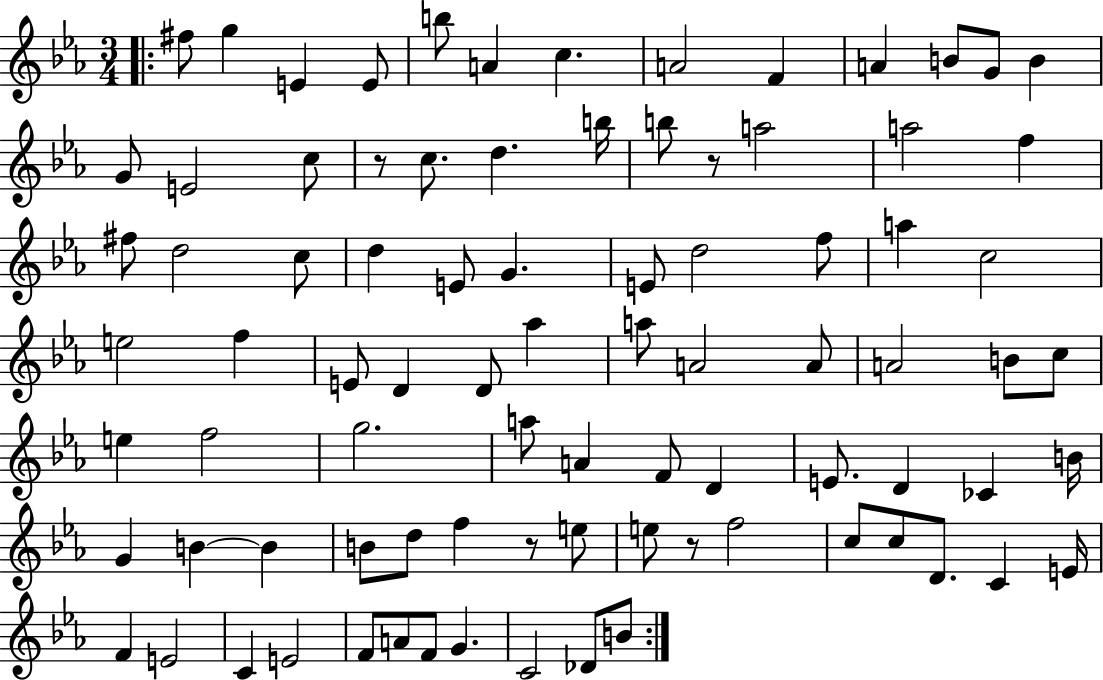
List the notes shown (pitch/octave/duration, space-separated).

F#5/e G5/q E4/q E4/e B5/e A4/q C5/q. A4/h F4/q A4/q B4/e G4/e B4/q G4/e E4/h C5/e R/e C5/e. D5/q. B5/s B5/e R/e A5/h A5/h F5/q F#5/e D5/h C5/e D5/q E4/e G4/q. E4/e D5/h F5/e A5/q C5/h E5/h F5/q E4/e D4/q D4/e Ab5/q A5/e A4/h A4/e A4/h B4/e C5/e E5/q F5/h G5/h. A5/e A4/q F4/e D4/q E4/e. D4/q Cb4/q B4/s G4/q B4/q B4/q B4/e D5/e F5/q R/e E5/e E5/e R/e F5/h C5/e C5/e D4/e. C4/q E4/s F4/q E4/h C4/q E4/h F4/e A4/e F4/e G4/q. C4/h Db4/e B4/e